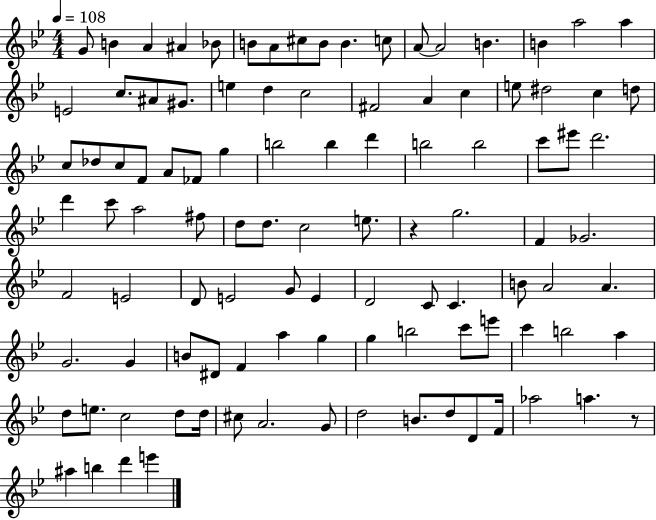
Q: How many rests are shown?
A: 2